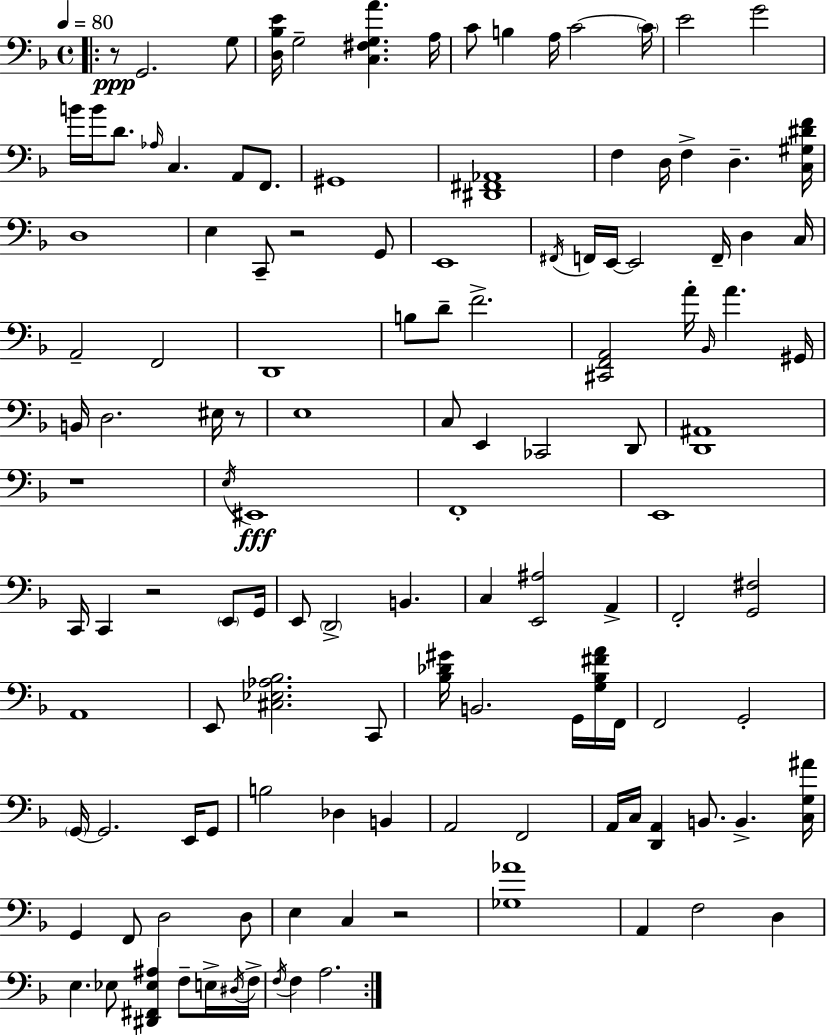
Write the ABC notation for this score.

X:1
T:
M:C
L:1/8
Q:1/4=80
K:F clef=bass
|: !ppp!z G,,6 G, | [D,B,E]/2 !tenuto!G,4 [C,^F,G,A]3 A,/2 | C =B,2 A,/2 C4- C/2 | E4 G4 |
=B/2 =B/2 D3/2 {_A,/2} C,3 =A,, F,,3/2 | ^G,,8 | [^D,,^F,,_A,,]8 | F,2 D,/2 !accent!F,2 !tenuto!D,3 [C,^G,^DF]/2 |
D,8 | E,2 !tenuto!C,, z4 G,, | E,,8 | {/^F,,/2} =F,,/2 E,,/2- E,,4 !tenuto!=F,,/2 D,2 C,/2 |
!tenuto!A,,4 F,,4 | D,,8 | =B, !tenuto!D !accent!F6 | [^C,,F,,A,,]4 .A/2 {B,,/2} A3 ^G,,/2 |
=B,,/2 D,6 ^E,/2 z | E,8 | C, E,,2 _C,,4 D,, | [D,,^A,,]8 |
z8 | {/E,/2} !fff!^E,,8 | .F,,8 | E,,8 |
C,,/2 C,,2 z4 E,, G,,/2 | E,, !accent!D,,4 =B,,3 | C,2 [E,,^A,]4 !accent!=A,,2 | .F,,4 [G,,^F,]4 |
A,,8 | E,, [^C,_E,_A,B,]6 =C,, | [B,_D^G]/2 =B,,6 =G,,/2 [=G,_B,^FA]/2 =F,,/2 | F,,4 .G,,4 |
G,,/2- G,,6 E,,/2 G,, | =B,4 _D,2 =B,,2 | A,,4 F,,4 | A,,/2 C,/2 [D,,A,,]2 =B,,3/2 !accent!=B,,3 [C,G,^A]/2 |
G,,2 F,, D,4 D, | E,2 C,2 z4 | [_G,_A]8 | A,,2 F,4 D,2 |
E,3 _E, [^D,,^F,,_E,^A,]2 !tenuto!=F, !accent!=E,/2 {/^D,/2} !accent!=F,/2 | {/F,/2} F,2 A,6 :|